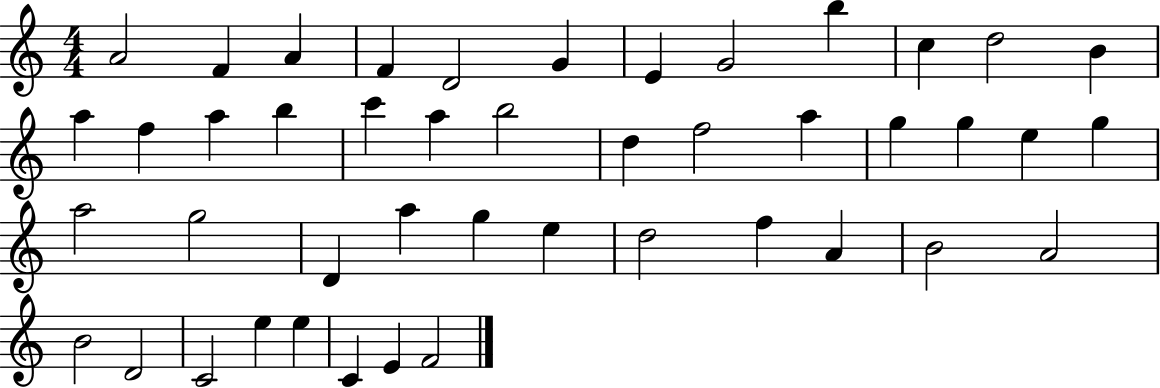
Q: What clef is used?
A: treble